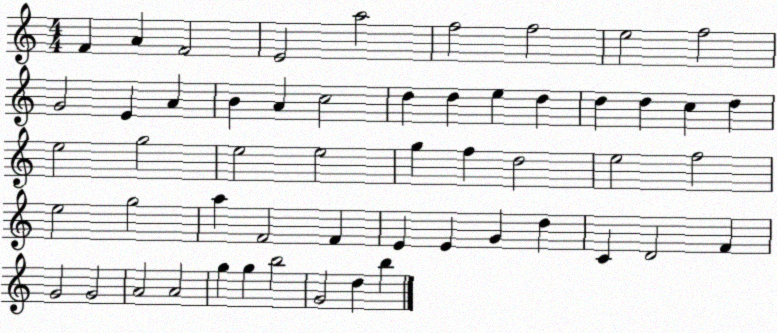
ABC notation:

X:1
T:
M:4/4
L:1/8
K:C
F2 A2 F4 | E4 a4 | f4 f4 | e4 f4 |
G4 E2 A2 | B2 A2 c4 | d2 d2 e2 d2 | d2 d2 c2 d2 |
e4 g4 | e4 e4 | g2 f2 d4 | e4 f4 |
e4 g4 | a2 F4 F2 | E2 E2 G2 d2 | C2 D4 F2 |
G4 G4 | A4 A4 | g2 g2 b4 | G4 d2 b2 |]